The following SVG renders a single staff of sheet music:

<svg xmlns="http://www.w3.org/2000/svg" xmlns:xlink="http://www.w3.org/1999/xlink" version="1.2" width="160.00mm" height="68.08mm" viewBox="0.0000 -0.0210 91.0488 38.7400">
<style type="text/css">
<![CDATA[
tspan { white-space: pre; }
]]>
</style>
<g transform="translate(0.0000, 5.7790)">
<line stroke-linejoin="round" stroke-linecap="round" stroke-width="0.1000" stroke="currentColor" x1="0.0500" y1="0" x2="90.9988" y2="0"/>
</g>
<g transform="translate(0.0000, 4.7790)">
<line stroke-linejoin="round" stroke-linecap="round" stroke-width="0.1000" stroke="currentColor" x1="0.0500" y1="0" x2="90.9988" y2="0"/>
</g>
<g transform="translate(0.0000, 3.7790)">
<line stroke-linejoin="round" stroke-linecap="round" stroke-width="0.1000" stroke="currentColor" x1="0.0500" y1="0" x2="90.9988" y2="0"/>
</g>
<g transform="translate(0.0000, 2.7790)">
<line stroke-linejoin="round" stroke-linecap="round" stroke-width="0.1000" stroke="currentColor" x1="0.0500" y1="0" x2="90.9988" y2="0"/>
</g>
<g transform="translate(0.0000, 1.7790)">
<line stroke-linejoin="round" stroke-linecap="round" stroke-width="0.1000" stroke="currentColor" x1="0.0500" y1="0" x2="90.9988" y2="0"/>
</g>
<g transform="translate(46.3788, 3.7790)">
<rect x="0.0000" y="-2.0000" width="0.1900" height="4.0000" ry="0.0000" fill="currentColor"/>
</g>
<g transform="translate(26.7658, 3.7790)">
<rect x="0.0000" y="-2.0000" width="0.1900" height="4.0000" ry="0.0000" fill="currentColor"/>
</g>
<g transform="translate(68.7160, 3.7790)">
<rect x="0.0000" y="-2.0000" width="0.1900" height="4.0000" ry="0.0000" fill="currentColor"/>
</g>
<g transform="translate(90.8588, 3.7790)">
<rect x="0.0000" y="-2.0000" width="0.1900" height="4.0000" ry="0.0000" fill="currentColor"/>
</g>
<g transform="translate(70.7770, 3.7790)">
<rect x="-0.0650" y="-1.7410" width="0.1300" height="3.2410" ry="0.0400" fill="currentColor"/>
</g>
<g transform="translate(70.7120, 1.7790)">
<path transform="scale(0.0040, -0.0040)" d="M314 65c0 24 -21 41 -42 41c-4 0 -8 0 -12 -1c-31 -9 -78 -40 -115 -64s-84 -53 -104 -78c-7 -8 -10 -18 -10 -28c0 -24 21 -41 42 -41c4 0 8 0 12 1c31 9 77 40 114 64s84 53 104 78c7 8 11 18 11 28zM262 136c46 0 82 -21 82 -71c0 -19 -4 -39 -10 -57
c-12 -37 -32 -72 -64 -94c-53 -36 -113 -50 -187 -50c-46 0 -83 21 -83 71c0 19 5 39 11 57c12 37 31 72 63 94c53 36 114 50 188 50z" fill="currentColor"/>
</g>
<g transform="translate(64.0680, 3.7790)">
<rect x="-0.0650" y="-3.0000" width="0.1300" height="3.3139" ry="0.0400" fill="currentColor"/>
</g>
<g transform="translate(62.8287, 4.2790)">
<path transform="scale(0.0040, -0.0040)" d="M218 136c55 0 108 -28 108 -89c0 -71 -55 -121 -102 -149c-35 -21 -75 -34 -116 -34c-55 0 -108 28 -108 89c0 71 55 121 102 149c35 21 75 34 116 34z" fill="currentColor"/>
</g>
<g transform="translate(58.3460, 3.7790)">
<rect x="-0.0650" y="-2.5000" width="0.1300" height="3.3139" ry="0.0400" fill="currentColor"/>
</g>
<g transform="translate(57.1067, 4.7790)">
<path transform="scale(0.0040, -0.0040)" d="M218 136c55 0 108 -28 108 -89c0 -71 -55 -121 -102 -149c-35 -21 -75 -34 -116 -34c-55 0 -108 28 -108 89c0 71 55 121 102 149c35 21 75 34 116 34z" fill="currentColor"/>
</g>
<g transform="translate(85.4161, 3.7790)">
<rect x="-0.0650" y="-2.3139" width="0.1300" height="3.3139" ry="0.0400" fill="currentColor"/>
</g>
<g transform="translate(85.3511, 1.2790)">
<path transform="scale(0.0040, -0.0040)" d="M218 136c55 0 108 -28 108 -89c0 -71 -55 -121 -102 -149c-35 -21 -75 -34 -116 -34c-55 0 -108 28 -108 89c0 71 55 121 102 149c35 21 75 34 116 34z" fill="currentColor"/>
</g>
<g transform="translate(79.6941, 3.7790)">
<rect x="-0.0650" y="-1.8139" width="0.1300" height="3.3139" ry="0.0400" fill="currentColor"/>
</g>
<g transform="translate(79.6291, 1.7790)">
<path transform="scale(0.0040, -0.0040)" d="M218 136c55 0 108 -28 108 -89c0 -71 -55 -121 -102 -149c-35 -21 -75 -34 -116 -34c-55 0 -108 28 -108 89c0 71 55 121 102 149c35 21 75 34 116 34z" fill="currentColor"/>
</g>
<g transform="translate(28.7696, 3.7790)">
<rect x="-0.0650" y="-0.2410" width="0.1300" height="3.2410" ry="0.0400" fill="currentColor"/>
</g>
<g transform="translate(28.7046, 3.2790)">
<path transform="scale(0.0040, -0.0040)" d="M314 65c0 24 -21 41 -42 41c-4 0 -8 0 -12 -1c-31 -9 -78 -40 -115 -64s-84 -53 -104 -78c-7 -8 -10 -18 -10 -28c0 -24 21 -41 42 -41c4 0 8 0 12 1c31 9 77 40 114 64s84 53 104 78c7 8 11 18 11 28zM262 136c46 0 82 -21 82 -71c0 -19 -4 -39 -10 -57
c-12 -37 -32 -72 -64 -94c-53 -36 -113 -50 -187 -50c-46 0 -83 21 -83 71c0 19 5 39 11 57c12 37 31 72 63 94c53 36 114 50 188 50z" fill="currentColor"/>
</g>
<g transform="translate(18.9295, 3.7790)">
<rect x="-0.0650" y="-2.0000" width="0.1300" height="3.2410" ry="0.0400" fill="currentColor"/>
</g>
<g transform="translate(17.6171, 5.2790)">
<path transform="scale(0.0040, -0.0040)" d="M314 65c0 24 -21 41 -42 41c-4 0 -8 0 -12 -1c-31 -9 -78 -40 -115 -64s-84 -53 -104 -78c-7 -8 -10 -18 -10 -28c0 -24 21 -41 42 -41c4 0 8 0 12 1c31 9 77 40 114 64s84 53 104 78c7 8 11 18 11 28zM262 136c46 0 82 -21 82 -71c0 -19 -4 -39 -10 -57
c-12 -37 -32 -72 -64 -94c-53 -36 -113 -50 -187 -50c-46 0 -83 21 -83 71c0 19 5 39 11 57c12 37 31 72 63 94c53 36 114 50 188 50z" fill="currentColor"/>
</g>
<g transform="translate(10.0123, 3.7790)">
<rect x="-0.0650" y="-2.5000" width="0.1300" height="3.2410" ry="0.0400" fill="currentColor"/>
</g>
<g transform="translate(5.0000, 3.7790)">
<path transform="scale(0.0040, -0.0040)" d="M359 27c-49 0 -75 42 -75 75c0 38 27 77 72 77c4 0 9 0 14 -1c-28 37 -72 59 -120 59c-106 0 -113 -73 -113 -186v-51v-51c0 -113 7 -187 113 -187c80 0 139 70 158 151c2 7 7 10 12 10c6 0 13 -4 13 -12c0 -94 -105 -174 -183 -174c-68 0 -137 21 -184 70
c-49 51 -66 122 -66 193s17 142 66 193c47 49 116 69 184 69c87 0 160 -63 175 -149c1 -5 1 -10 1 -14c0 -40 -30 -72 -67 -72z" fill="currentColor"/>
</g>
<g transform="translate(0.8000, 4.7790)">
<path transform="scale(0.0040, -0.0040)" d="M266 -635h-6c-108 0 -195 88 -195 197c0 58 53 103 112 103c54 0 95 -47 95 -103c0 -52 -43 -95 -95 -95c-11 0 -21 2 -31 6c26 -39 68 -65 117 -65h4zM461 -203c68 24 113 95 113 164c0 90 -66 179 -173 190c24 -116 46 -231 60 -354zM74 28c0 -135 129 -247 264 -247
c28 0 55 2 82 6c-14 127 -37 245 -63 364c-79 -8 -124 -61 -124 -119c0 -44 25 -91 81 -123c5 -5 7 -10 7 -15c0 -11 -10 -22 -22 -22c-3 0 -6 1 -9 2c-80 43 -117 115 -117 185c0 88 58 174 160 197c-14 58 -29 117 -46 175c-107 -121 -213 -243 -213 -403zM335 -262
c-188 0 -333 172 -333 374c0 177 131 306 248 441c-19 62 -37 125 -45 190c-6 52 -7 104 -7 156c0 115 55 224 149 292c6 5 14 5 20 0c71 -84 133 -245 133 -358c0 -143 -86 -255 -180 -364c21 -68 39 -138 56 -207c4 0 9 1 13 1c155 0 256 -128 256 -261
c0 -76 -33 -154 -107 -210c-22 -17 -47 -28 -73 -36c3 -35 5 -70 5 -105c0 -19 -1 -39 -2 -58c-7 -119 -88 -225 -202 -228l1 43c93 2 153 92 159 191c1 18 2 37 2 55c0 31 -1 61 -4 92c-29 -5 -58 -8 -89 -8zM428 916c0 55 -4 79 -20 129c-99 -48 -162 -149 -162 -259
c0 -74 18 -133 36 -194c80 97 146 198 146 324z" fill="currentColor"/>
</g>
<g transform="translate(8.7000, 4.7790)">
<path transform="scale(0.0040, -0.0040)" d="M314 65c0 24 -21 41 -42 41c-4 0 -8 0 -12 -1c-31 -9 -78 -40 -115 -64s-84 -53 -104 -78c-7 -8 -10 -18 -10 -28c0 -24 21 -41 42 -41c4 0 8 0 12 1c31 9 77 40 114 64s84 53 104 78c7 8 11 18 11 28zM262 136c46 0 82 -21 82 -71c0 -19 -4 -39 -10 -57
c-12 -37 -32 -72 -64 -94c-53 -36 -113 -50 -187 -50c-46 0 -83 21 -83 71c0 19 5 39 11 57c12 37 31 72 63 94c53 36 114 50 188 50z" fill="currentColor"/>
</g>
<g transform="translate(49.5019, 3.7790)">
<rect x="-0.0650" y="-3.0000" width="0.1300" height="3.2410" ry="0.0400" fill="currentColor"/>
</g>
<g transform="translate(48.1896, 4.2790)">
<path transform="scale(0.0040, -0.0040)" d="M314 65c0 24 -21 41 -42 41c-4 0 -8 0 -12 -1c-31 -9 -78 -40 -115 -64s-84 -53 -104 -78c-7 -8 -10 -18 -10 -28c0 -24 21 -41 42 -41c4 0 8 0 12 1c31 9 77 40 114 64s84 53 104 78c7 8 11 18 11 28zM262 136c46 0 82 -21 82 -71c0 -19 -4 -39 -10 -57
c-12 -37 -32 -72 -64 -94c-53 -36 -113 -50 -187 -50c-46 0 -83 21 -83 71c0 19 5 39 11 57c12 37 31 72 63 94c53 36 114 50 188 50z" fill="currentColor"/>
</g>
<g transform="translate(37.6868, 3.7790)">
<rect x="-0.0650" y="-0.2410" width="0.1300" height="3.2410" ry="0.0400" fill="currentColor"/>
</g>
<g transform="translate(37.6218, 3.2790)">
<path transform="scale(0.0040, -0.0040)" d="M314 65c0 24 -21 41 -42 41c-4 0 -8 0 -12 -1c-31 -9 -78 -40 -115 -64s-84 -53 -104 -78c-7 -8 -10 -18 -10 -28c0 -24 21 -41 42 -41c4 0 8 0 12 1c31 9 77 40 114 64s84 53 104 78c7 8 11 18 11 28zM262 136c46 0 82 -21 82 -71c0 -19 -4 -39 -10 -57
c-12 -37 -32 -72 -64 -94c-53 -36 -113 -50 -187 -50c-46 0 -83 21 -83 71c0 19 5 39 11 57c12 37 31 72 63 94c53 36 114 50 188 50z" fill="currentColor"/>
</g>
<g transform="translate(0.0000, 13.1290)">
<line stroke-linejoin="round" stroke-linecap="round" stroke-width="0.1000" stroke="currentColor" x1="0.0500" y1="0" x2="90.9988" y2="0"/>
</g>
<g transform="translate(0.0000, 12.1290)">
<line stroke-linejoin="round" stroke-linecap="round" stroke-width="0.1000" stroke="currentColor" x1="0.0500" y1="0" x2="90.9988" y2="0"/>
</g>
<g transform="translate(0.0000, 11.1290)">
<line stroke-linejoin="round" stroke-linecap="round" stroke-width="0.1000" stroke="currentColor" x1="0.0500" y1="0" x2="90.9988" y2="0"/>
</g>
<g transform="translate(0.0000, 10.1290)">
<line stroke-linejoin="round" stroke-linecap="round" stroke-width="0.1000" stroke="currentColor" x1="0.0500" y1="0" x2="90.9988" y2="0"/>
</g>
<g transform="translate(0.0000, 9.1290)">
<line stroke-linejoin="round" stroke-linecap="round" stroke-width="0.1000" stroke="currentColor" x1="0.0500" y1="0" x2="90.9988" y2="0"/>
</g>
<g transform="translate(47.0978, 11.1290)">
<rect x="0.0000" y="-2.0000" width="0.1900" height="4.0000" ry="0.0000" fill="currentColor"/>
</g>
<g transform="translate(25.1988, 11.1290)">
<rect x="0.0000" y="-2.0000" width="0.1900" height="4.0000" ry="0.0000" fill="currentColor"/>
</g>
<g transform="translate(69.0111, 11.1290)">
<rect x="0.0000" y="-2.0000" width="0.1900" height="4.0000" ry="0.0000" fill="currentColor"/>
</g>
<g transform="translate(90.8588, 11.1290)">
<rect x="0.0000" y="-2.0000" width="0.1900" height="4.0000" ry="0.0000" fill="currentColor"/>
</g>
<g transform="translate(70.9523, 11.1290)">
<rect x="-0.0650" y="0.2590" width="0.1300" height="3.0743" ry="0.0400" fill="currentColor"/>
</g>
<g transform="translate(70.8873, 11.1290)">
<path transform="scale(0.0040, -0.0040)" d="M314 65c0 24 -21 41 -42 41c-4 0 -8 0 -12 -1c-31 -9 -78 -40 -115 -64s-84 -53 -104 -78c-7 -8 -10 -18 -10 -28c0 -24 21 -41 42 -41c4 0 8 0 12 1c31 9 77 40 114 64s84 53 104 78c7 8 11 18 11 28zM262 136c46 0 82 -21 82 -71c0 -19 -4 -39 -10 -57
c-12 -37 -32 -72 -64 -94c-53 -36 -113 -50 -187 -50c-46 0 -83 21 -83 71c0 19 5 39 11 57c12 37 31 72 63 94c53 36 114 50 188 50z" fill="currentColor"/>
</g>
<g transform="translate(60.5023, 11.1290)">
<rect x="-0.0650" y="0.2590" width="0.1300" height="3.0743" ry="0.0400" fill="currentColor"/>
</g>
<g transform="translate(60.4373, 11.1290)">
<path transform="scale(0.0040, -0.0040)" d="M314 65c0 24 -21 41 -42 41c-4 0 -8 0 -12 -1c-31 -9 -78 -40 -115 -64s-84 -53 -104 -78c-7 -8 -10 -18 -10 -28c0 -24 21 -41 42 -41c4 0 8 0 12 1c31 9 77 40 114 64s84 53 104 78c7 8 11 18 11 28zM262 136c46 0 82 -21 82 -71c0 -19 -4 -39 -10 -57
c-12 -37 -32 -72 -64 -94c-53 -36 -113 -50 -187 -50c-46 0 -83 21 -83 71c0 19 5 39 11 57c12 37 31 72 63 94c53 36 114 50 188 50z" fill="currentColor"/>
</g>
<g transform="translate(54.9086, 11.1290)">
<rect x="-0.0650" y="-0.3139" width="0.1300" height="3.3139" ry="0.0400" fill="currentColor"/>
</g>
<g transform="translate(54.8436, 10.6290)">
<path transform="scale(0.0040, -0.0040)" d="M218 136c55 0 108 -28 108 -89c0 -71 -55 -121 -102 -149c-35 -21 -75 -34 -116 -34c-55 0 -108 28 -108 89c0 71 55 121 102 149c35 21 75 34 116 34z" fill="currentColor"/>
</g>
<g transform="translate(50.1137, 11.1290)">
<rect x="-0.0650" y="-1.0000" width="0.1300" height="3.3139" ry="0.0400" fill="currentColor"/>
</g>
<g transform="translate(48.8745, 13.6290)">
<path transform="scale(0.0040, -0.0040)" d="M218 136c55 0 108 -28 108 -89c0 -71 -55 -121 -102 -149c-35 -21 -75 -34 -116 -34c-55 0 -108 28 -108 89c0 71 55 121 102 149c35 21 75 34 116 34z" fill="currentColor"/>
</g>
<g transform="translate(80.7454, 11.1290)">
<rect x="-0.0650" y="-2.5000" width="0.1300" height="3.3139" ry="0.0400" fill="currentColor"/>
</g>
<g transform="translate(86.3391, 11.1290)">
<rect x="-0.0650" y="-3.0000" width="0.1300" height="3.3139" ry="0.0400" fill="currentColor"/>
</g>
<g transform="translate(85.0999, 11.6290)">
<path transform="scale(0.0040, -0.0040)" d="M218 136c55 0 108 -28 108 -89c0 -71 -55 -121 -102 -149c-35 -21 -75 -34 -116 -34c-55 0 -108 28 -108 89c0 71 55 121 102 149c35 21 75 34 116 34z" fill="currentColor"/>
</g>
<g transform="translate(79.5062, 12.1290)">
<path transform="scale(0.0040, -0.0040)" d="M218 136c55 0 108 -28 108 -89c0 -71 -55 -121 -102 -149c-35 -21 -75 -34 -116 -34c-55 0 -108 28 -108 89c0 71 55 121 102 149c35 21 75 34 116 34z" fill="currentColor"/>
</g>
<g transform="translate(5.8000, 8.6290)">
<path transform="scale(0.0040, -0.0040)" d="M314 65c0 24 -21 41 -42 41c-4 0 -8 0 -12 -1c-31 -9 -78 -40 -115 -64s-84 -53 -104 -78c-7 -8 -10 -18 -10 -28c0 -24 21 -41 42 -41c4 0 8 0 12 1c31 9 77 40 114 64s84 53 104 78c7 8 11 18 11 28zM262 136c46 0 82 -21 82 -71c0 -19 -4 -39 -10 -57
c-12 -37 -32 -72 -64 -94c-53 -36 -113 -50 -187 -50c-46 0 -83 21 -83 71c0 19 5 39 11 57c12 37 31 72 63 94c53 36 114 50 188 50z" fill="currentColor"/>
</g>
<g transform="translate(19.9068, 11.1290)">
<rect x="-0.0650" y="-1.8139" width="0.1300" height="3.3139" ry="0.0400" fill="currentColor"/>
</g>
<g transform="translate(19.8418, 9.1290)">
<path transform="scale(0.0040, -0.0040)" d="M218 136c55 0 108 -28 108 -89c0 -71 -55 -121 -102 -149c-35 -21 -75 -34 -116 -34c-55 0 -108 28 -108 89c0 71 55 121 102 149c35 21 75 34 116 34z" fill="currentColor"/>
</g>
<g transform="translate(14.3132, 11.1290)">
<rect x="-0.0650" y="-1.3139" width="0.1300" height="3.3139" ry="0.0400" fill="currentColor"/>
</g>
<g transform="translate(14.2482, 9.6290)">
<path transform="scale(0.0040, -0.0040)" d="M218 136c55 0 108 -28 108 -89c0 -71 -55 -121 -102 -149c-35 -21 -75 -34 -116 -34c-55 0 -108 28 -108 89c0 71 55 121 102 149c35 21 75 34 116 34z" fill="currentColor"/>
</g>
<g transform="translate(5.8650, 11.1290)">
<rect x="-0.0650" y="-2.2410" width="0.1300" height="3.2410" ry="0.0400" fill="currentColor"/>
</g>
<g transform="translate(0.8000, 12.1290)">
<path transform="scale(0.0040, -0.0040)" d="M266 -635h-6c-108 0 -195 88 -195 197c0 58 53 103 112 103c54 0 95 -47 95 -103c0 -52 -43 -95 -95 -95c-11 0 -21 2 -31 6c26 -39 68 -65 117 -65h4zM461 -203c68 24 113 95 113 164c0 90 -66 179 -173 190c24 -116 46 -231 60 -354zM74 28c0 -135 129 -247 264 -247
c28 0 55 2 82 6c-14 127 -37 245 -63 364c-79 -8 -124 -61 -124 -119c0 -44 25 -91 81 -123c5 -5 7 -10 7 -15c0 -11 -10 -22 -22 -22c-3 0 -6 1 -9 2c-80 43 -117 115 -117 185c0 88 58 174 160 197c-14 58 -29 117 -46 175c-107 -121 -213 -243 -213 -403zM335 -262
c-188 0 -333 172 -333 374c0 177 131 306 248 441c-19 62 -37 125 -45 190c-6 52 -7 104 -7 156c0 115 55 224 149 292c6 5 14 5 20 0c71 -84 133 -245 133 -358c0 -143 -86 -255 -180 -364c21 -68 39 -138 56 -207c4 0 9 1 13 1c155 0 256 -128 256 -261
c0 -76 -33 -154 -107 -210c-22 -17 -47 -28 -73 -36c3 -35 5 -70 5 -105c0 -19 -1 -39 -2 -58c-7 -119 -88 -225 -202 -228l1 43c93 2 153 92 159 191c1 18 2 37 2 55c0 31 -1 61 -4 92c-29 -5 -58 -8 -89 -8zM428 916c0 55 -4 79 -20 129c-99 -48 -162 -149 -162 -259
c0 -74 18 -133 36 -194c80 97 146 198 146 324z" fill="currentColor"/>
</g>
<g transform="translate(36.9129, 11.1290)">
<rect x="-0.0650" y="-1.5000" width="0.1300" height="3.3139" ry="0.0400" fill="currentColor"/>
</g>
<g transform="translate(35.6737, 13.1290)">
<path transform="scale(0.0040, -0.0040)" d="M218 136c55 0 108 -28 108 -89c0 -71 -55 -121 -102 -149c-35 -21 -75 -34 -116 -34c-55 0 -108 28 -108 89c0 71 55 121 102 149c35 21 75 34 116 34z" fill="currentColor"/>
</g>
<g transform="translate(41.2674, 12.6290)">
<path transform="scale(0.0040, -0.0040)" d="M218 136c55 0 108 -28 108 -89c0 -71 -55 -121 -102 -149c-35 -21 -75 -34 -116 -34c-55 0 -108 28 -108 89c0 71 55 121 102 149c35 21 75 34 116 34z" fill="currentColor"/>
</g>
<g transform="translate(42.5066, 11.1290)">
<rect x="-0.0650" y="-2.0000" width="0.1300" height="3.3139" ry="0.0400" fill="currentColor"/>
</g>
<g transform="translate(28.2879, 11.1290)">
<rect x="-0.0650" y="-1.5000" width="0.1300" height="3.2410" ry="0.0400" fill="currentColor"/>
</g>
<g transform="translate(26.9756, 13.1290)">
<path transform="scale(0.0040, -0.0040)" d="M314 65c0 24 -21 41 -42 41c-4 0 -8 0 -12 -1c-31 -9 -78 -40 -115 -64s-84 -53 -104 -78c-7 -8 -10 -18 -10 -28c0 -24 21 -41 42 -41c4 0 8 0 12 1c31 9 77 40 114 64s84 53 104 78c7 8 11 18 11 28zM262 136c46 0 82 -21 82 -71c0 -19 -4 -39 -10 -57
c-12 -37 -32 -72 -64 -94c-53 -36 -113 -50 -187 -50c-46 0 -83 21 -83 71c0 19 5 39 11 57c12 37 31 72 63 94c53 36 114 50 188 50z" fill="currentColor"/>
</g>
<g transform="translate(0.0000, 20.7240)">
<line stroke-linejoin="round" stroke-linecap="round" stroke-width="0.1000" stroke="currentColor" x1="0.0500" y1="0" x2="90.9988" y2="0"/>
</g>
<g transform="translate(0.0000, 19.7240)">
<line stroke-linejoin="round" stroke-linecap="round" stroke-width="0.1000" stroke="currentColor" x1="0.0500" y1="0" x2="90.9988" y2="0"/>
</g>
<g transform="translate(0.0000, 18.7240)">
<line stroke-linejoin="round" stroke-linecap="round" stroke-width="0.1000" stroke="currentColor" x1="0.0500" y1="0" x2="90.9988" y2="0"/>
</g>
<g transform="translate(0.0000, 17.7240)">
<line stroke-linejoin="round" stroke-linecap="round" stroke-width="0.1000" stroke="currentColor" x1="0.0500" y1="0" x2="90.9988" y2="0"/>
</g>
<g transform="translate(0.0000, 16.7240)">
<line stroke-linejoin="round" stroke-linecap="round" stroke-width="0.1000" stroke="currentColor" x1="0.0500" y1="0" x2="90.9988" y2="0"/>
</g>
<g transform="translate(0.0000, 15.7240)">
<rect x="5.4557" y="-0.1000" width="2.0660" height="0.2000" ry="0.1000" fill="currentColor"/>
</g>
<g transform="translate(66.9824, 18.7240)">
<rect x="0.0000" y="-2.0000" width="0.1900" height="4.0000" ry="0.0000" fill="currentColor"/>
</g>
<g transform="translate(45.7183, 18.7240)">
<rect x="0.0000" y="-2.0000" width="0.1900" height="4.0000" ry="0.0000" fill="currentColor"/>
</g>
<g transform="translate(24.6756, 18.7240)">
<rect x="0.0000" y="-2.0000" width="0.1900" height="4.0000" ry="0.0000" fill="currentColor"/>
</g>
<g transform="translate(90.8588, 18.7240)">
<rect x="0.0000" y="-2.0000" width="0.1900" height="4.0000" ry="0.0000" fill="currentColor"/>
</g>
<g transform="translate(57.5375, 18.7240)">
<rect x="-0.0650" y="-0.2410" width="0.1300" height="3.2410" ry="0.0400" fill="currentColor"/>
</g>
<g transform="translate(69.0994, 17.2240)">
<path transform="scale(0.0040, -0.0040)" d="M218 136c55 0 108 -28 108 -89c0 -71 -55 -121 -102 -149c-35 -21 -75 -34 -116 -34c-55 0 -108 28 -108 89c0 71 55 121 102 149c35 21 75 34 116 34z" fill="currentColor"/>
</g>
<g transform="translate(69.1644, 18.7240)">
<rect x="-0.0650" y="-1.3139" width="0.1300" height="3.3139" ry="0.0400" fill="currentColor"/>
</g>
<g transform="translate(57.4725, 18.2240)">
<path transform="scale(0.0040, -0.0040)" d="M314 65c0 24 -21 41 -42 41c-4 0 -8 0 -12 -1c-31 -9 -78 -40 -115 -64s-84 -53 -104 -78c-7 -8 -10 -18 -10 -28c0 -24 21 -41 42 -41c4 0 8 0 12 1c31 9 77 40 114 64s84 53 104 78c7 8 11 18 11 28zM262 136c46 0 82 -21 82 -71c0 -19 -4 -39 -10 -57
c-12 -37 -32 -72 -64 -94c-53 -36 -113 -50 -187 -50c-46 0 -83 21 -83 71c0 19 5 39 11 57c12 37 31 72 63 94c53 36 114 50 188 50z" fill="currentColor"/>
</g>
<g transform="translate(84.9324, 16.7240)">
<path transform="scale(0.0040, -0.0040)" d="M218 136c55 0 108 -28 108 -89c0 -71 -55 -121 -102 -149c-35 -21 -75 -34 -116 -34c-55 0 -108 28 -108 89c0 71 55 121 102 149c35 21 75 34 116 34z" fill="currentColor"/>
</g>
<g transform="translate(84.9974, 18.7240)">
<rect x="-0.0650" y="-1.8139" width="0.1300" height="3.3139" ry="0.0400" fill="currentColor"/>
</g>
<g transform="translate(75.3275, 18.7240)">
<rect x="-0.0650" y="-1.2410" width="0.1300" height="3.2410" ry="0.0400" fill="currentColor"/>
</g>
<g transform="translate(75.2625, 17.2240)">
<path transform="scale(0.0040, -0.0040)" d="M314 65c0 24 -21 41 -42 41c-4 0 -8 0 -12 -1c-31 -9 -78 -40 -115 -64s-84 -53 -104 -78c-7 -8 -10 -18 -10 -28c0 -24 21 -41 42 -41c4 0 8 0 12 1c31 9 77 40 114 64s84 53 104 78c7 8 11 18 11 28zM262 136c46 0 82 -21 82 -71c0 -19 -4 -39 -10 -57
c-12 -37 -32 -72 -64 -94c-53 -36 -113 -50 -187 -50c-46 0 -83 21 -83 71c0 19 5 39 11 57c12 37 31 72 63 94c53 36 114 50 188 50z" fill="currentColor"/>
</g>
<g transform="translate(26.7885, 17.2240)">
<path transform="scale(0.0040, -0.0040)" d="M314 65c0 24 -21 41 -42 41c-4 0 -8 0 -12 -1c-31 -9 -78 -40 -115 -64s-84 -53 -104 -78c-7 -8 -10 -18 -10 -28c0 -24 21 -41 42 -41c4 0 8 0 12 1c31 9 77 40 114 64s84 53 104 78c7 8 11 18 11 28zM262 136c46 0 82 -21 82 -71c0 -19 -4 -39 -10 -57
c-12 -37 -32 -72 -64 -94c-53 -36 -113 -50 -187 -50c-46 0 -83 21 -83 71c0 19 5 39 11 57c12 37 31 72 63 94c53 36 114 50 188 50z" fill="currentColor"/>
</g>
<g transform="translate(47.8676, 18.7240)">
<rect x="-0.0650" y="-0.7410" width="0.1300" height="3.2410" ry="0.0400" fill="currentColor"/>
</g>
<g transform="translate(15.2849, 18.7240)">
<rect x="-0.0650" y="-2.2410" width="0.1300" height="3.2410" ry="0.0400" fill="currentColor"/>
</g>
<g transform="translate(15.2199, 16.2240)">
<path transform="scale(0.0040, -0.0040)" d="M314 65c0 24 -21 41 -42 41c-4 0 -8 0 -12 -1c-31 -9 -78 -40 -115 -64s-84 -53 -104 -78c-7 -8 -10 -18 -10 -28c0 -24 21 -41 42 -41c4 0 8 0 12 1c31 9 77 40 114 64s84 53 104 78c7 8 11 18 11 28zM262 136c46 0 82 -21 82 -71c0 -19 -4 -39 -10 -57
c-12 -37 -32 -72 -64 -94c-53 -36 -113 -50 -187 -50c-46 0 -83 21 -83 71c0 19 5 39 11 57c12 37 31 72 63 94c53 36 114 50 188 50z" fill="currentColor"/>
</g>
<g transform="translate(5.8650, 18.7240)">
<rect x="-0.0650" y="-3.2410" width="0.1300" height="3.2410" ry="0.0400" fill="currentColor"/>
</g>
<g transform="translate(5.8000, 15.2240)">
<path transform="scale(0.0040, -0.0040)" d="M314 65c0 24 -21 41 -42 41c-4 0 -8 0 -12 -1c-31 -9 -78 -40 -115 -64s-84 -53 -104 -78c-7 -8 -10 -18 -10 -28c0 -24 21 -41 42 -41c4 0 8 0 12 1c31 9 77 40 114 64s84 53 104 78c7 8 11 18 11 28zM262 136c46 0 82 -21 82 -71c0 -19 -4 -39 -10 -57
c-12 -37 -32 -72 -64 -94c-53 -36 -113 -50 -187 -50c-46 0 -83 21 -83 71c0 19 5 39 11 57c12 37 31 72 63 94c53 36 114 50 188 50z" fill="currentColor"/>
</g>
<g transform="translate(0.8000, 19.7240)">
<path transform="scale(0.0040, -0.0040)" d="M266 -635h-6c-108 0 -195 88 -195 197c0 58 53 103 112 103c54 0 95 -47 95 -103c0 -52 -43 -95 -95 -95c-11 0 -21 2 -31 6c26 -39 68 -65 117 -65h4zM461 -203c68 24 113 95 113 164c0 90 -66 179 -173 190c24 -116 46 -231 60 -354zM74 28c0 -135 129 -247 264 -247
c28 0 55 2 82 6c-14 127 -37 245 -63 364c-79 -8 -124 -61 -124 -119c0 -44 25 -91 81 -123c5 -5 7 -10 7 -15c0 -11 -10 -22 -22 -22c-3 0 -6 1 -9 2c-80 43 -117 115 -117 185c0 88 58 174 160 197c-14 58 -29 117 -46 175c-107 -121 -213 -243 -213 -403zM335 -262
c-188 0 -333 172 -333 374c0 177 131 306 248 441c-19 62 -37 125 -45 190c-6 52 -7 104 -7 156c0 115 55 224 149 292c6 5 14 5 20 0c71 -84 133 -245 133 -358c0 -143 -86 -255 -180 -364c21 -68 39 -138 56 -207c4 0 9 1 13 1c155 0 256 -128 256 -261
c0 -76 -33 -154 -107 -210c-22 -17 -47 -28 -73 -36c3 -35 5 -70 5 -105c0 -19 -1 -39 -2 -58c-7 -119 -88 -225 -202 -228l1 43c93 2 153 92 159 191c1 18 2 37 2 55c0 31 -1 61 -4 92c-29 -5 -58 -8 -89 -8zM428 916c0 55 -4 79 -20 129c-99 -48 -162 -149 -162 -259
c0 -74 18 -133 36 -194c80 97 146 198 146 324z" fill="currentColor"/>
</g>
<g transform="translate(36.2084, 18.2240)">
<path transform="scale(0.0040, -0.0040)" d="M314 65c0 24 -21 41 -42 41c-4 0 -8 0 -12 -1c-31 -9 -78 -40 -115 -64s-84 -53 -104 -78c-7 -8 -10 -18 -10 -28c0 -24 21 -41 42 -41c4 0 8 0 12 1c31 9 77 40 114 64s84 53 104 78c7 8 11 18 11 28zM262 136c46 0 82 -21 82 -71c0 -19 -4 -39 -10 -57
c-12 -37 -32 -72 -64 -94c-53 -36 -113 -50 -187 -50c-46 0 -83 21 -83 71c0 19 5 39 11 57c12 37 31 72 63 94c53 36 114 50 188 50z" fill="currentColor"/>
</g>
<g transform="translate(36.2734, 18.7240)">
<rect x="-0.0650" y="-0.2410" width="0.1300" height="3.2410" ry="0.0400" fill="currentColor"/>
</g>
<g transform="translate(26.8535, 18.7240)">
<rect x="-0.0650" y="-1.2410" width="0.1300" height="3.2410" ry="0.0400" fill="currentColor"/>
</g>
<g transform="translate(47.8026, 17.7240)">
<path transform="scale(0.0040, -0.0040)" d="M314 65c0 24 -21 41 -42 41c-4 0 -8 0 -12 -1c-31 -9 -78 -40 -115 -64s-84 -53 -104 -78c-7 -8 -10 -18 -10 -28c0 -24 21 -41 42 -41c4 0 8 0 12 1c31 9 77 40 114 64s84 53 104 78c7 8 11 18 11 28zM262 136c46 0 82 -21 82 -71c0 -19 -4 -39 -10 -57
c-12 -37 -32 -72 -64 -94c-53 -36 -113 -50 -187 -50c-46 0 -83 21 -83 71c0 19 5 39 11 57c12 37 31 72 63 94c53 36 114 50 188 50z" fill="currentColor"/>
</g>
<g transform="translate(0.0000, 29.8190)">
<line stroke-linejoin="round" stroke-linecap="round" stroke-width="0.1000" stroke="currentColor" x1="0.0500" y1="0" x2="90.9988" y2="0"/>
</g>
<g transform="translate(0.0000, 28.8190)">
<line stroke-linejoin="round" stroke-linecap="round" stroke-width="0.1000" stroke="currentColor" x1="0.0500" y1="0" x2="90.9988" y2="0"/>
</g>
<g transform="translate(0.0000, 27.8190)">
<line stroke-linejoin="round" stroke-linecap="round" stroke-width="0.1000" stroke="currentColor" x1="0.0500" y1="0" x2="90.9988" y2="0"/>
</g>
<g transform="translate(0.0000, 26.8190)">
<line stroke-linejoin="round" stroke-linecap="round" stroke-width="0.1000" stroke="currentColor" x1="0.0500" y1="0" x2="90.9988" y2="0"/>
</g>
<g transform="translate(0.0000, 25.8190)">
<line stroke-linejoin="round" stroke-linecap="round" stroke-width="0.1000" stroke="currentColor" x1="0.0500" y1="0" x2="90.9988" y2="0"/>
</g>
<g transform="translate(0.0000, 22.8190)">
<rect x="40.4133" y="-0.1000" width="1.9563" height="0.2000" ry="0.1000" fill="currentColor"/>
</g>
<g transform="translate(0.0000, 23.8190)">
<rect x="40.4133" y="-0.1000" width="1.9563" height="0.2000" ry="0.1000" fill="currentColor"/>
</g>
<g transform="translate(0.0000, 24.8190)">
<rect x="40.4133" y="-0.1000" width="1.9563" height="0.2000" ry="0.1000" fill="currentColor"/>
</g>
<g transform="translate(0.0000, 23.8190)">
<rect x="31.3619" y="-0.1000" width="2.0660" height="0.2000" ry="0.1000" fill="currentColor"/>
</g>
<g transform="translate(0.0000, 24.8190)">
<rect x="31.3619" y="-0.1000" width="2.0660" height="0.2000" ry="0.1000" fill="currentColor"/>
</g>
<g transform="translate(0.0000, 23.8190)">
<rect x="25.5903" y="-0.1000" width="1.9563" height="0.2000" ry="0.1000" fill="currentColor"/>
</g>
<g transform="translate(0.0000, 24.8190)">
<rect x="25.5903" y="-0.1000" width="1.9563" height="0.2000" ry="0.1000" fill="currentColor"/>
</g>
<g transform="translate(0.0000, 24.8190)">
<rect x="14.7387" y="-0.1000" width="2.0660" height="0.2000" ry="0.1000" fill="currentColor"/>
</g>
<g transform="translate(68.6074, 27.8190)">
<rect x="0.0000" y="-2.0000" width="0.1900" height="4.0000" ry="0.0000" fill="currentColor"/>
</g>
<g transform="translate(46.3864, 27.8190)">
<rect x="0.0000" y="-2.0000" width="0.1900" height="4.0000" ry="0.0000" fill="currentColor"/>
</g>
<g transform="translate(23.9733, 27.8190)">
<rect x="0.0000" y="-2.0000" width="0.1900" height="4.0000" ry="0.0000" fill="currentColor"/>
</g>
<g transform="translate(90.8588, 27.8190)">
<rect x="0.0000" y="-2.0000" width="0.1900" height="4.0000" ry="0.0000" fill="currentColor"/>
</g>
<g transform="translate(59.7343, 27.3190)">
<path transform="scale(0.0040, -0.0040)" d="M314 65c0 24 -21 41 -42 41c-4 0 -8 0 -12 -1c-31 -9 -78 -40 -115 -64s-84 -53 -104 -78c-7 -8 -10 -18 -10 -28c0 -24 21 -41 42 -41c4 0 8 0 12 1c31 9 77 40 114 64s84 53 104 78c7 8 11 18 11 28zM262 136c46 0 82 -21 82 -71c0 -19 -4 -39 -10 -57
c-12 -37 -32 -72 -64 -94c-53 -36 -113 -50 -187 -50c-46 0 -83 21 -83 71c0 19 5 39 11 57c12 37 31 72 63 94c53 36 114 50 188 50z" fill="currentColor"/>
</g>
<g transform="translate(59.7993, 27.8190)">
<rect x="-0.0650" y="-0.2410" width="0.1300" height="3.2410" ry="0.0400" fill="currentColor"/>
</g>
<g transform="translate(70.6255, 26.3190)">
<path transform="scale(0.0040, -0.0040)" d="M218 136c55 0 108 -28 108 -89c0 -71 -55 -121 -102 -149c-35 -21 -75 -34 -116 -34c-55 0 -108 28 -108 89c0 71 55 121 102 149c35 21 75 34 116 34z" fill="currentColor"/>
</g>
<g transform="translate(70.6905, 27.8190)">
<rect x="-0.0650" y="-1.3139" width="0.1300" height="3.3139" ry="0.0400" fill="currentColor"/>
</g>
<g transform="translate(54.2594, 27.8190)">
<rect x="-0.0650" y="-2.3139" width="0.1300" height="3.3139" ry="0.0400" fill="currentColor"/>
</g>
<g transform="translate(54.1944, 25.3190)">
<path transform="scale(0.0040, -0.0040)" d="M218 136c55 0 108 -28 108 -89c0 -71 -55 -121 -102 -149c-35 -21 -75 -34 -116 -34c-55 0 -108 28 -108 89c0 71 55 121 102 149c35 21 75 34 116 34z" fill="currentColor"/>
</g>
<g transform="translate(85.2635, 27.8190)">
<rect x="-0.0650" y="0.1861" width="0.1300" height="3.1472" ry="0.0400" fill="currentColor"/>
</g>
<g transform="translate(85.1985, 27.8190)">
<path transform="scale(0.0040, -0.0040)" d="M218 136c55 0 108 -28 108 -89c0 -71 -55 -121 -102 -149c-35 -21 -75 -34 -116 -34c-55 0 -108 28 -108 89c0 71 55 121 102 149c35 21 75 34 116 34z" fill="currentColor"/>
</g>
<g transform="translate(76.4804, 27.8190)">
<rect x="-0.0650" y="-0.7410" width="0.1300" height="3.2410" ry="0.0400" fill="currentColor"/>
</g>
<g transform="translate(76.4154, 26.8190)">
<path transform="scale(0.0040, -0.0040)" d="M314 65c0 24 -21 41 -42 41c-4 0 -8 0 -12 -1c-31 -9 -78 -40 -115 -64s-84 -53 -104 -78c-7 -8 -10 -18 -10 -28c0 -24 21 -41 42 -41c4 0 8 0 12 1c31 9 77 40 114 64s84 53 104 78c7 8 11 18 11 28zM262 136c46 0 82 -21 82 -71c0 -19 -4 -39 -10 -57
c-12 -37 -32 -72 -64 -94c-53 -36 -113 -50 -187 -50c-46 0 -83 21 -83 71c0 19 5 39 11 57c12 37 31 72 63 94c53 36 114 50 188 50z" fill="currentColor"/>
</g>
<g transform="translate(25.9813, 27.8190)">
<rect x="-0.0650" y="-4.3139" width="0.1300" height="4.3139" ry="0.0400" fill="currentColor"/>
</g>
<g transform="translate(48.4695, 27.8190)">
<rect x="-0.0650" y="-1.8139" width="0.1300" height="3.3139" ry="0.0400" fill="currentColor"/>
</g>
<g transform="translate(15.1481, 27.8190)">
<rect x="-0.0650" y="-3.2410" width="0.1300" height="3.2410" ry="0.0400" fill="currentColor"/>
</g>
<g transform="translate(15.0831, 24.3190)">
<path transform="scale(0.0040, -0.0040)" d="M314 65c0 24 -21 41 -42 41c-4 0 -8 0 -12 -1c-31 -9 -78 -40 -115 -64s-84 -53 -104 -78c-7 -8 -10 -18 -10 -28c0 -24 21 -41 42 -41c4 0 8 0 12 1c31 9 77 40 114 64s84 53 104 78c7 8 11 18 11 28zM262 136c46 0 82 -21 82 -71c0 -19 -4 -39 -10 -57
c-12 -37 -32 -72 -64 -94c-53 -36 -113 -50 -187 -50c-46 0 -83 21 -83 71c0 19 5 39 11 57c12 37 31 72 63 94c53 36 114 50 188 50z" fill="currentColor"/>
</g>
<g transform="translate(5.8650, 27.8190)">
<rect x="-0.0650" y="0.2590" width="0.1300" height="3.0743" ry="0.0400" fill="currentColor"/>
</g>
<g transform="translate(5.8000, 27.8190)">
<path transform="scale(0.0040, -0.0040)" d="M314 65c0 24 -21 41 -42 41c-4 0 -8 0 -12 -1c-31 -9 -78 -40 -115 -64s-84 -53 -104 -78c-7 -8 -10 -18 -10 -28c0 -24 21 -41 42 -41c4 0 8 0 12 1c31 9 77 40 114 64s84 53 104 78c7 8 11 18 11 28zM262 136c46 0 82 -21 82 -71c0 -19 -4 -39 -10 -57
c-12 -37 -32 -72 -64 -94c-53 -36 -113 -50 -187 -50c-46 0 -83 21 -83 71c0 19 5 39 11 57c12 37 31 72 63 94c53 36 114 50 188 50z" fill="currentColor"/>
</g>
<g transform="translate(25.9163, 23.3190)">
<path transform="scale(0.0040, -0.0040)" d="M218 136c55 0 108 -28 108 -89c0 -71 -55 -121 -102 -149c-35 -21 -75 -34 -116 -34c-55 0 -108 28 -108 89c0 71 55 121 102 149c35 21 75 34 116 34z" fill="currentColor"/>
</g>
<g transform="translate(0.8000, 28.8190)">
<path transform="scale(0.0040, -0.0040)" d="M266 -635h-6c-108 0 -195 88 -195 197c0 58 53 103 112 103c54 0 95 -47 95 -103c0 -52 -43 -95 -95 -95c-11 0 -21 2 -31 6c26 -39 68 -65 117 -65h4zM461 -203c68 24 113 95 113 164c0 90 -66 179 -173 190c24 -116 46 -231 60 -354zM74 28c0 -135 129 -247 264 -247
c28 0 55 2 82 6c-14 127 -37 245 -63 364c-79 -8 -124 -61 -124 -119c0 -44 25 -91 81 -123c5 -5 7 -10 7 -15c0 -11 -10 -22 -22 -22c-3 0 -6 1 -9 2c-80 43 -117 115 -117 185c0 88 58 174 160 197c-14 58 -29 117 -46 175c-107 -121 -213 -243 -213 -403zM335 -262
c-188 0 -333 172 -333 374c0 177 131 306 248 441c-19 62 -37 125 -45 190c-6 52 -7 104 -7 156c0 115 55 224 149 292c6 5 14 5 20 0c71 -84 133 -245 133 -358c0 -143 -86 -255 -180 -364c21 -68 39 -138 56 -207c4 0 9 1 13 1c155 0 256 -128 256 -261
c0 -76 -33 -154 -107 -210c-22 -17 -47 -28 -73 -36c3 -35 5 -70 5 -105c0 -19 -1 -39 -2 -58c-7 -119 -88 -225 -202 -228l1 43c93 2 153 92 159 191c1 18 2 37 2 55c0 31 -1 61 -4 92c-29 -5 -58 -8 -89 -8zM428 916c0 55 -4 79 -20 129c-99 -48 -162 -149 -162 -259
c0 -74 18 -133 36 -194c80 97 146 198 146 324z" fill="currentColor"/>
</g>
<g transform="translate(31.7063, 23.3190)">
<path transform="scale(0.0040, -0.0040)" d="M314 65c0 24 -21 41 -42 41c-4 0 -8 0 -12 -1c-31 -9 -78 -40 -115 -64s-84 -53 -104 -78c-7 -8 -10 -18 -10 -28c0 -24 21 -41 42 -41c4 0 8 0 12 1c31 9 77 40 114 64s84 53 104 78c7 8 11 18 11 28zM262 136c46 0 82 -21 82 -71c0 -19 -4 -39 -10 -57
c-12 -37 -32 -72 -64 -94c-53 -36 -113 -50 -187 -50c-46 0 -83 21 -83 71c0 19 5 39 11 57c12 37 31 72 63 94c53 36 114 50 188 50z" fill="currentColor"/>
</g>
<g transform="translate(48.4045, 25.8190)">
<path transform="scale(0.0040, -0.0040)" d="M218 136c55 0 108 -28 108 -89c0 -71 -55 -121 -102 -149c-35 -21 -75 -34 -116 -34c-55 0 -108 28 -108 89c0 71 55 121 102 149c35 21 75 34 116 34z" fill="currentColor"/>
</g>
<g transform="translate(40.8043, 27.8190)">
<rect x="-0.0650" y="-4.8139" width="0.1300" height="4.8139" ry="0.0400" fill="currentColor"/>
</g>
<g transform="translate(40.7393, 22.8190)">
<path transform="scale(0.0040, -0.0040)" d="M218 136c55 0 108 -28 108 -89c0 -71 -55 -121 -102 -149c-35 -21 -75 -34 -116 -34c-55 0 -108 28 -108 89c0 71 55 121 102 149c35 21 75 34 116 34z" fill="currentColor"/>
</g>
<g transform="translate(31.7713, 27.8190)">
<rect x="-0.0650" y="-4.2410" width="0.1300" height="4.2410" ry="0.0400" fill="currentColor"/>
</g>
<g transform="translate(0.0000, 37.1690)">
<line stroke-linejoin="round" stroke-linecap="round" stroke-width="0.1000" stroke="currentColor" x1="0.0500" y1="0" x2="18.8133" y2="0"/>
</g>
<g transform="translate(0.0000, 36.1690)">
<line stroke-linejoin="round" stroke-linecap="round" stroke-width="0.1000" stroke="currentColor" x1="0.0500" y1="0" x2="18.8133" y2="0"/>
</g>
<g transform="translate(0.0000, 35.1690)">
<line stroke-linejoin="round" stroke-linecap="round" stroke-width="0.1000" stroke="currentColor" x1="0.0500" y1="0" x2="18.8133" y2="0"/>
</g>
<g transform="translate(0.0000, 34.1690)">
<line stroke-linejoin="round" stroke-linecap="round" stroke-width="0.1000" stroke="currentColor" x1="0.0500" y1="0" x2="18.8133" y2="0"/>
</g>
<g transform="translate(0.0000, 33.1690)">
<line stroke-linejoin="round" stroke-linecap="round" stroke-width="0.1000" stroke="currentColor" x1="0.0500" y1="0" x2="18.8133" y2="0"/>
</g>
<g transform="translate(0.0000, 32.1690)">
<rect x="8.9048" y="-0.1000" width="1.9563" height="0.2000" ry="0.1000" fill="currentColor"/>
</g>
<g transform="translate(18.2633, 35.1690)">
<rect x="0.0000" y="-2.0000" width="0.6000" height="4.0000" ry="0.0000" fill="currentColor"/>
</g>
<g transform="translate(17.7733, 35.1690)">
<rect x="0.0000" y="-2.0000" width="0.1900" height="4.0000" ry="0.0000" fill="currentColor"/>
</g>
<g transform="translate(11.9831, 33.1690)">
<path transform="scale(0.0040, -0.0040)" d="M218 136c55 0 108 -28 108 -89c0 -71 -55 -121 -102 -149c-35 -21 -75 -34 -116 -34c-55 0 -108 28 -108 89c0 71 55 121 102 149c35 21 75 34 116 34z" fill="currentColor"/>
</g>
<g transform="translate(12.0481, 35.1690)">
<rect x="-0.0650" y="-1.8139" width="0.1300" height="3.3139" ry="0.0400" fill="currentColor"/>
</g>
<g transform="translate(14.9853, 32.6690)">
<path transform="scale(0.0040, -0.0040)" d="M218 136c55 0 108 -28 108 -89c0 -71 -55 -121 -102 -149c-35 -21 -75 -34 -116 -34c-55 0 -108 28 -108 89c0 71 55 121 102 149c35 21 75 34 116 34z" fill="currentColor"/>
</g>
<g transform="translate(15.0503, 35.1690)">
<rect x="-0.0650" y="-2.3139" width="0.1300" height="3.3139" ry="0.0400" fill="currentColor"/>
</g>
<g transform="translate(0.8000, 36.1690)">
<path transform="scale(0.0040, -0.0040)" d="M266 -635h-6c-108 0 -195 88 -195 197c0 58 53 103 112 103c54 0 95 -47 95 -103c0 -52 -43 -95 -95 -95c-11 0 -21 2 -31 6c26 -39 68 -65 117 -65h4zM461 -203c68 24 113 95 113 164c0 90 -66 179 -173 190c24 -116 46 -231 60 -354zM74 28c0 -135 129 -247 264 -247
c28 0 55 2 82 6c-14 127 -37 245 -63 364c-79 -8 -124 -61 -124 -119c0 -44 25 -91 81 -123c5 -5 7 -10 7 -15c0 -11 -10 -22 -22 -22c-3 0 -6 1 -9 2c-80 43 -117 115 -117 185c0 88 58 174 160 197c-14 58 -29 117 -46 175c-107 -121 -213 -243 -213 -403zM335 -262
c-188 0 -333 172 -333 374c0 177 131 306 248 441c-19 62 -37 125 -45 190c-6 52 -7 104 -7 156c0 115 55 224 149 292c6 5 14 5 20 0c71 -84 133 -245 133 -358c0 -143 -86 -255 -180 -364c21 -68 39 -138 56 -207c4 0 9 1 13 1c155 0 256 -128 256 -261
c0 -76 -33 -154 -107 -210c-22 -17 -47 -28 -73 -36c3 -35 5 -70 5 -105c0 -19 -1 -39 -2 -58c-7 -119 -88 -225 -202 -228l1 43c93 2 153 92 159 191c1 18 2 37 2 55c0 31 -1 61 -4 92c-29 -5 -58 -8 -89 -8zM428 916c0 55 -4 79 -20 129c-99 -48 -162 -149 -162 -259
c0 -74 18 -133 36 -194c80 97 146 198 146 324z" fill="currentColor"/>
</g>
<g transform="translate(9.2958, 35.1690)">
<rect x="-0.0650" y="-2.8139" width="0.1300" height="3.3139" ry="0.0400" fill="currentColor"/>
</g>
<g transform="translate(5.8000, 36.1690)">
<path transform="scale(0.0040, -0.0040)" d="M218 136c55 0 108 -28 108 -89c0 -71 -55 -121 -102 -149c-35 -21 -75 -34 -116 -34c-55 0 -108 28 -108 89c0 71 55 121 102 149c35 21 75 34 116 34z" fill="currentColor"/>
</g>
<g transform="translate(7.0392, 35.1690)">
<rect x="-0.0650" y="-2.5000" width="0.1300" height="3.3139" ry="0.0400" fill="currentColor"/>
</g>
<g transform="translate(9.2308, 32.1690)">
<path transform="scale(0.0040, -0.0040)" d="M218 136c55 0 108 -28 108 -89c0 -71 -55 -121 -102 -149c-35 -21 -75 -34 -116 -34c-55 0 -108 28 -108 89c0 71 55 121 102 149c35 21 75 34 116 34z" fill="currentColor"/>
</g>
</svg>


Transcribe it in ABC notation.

X:1
T:
M:C
L:1/8
K:C
G4 F4 | c4 c4 | A4 G2 A2 | f4 f2 g2 |
g4 e2 f2 | E4 E2 F2 | D2 c2 B4 | B4 G2 A2 |
b4 g4 | e4 c4 | d4 c4 | e2 e4 f2 |
B4 b4 | d'2 d'4 e'2 | f2 g2 c4 | e2 d4 B2 |
G2 a2 f2 g2 |]